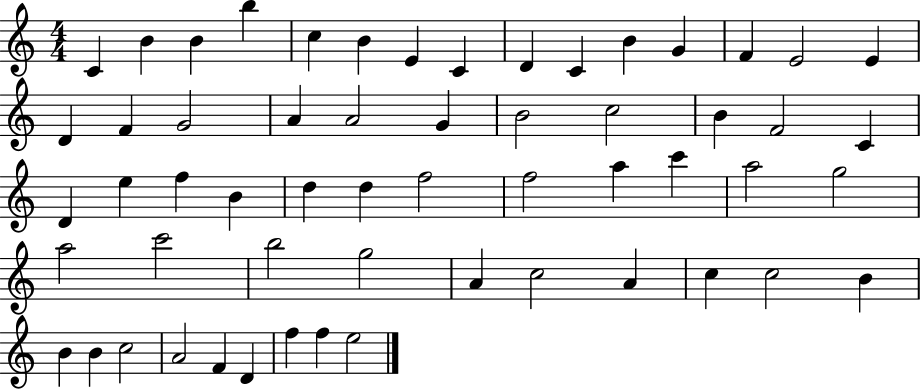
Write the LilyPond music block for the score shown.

{
  \clef treble
  \numericTimeSignature
  \time 4/4
  \key c \major
  c'4 b'4 b'4 b''4 | c''4 b'4 e'4 c'4 | d'4 c'4 b'4 g'4 | f'4 e'2 e'4 | \break d'4 f'4 g'2 | a'4 a'2 g'4 | b'2 c''2 | b'4 f'2 c'4 | \break d'4 e''4 f''4 b'4 | d''4 d''4 f''2 | f''2 a''4 c'''4 | a''2 g''2 | \break a''2 c'''2 | b''2 g''2 | a'4 c''2 a'4 | c''4 c''2 b'4 | \break b'4 b'4 c''2 | a'2 f'4 d'4 | f''4 f''4 e''2 | \bar "|."
}